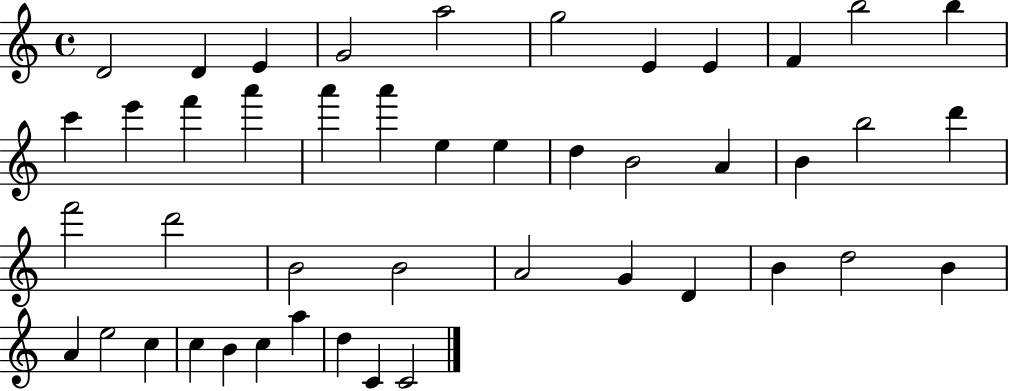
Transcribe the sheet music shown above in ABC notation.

X:1
T:
M:C
L:1/8
K:C
D4 D2 E2 | G4 a4 | g4 E2 E2 | F2 b4 b2 |
c'2 e'2 f'2 a'2 | a'2 a'2 e2 e2 | d2 B4 A2 | B2 b4 d'2 |
f'4 d'4 | B4 B4 | A4 G2 D2 | B2 d4 B2 |
A2 e4 c2 | c2 B2 c2 a2 | d2 C2 C4 |]